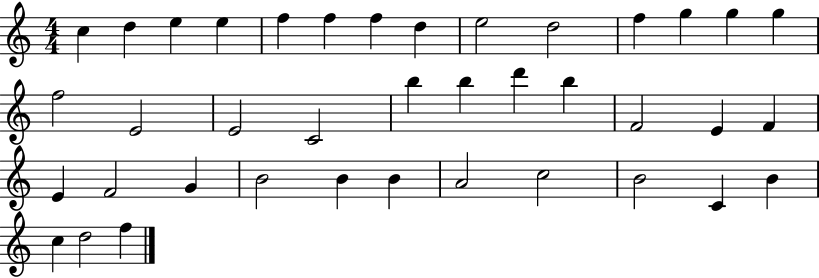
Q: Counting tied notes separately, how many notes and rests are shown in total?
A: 39